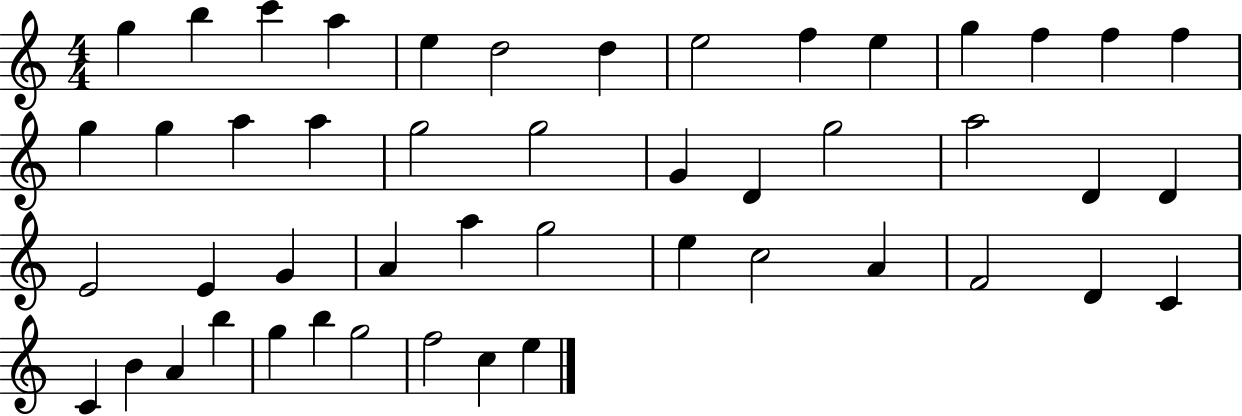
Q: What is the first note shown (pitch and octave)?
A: G5